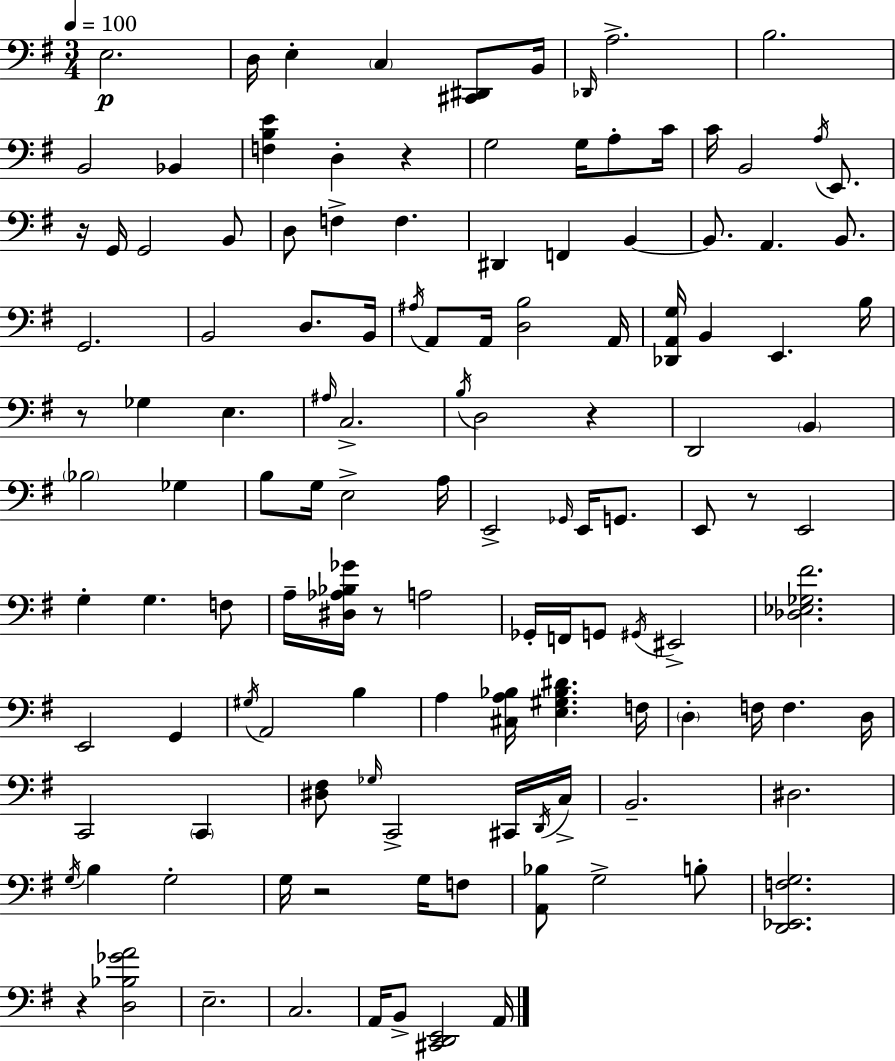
{
  \clef bass
  \numericTimeSignature
  \time 3/4
  \key g \major
  \tempo 4 = 100
  e2.\p | d16 e4-. \parenthesize c4 <cis, dis,>8 b,16 | \grace { des,16 } a2.-> | b2. | \break b,2 bes,4 | <f b e'>4 d4-. r4 | g2 g16 a8-. c'16 | c'16 b,2 \acciaccatura { a16 } e,8. | \break r16 g,16 g,2 b,8 | d8 f4-> f4. | dis,4 f,4 b,4~ | b,8. a,4. b,8. | \break g,2. | b,2 d8. b,16 | \acciaccatura { ais16 } a,8 a,16 <d b>2 a,16 | <des, a, g>16 b,4 e,4. b16 | \break r8 ges4 e4. | \grace { ais16 } c2.-> | \acciaccatura { b16 } d2 r4 | d,2 \parenthesize b,4 | \break \parenthesize bes2 ges4 | b8 g16 e2-> a16 | e,2-> \grace { ges,16 } e,16 g,8. | e,8 r8 e,2 | \break g4-. g4. f8 | a16-- <dis aes bes ges'>16 r8 a2 | ges,16-. f,16 g,8 \acciaccatura { gis,16 } eis,2-> | <des ees ges fis'>2. | \break e,2 g,4 | \acciaccatura { gis16 } a,2 b4 | a4 <cis a bes>16 <e gis bes dis'>4. f16 | \parenthesize d4-. f16 f4. d16 | \break c,2 \parenthesize c,4 | <dis fis>8 \grace { ges16 } c,2-> cis,16 \acciaccatura { d,16 } c16-> | b,2.-- | dis2. | \break \acciaccatura { g16 } b4 g2-. | g16 r2 g16 f8 | <a, bes>8 g2-> b8-. | <d, ees, f g>2. | \break r4 <d bes ges' a'>2 | e2.-- | c2. | a,16 b,8-> <cis, d, e,>2 a,16 | \break \bar "|."
}